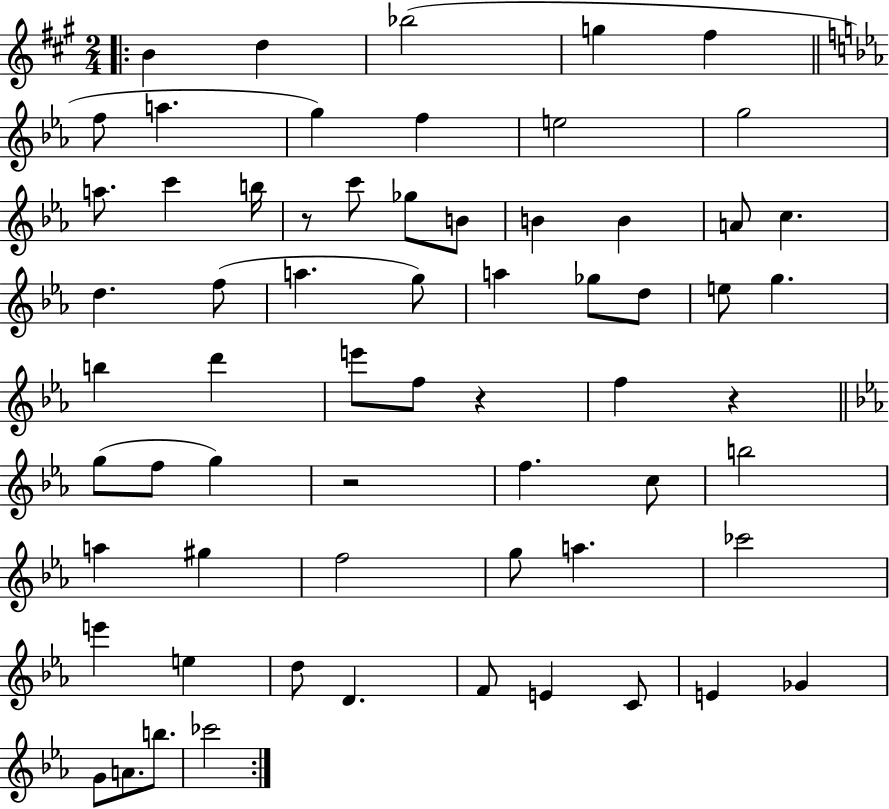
{
  \clef treble
  \numericTimeSignature
  \time 2/4
  \key a \major
  \repeat volta 2 { \bar ".|:" b'4 d''4 | bes''2( | g''4 fis''4 | \bar "||" \break \key ees \major f''8 a''4. | g''4) f''4 | e''2 | g''2 | \break a''8. c'''4 b''16 | r8 c'''8 ges''8 b'8 | b'4 b'4 | a'8 c''4. | \break d''4. f''8( | a''4. g''8) | a''4 ges''8 d''8 | e''8 g''4. | \break b''4 d'''4 | e'''8 f''8 r4 | f''4 r4 | \bar "||" \break \key ees \major g''8( f''8 g''4) | r2 | f''4. c''8 | b''2 | \break a''4 gis''4 | f''2 | g''8 a''4. | ces'''2 | \break e'''4 e''4 | d''8 d'4. | f'8 e'4 c'8 | e'4 ges'4 | \break g'8 a'8. b''8. | ces'''2 | }
}